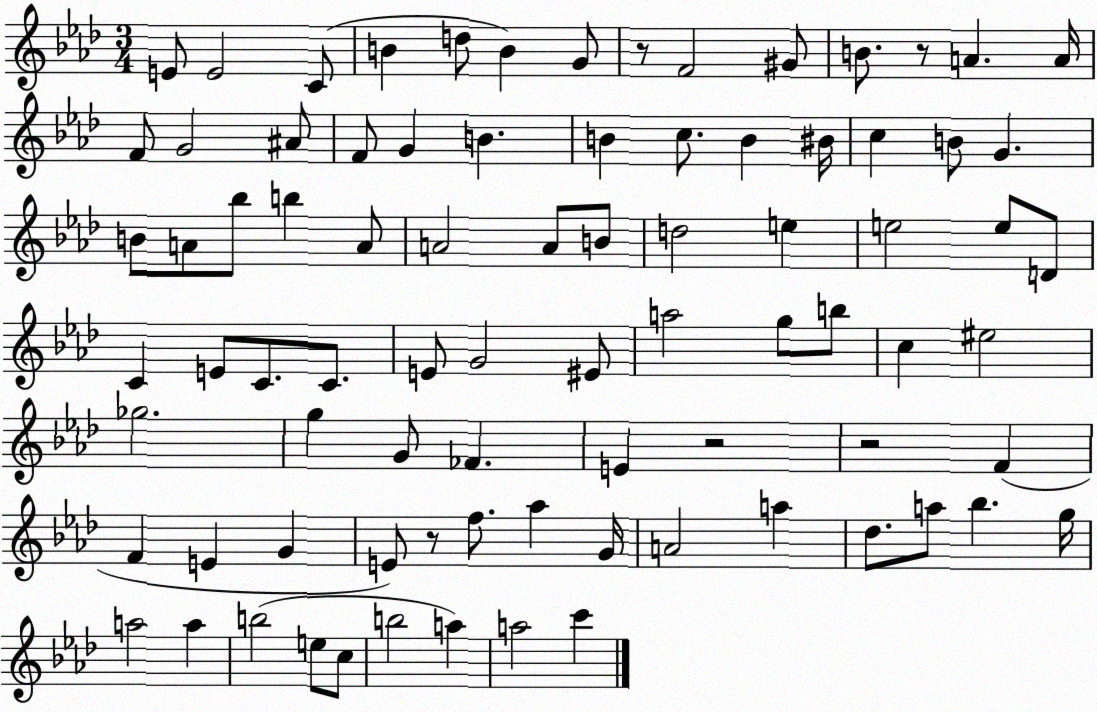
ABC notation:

X:1
T:
M:3/4
L:1/8
K:Ab
=E =E4 (C | =B2 =d =B2) G | z F4 ^G | =B3/2 z =A3 =A/2 |
F G4 ^A | F G2 =B3 | =B2 c3/2 =B2 ^B/2 | c2 =B G3 |
=B =A _b =b2 =A | =A4 =A =B | =d4 =e2 | =e4 =e =D |
C2 =E C3/2 C3/2 | =E G4 ^E | =a4 g =b | c2 ^e4 |
_g6 | g2 G _F3 | =E2 z4 | z4 (F2 |
F2 =E2 G2 | =E) z f3/2 a2 G/2 | =A4 =a2 | d3/2 =a b3 g/2 |
=a4 =a2 | (=b4 =e c | =b4 =a2) | =a4 c'2 |]